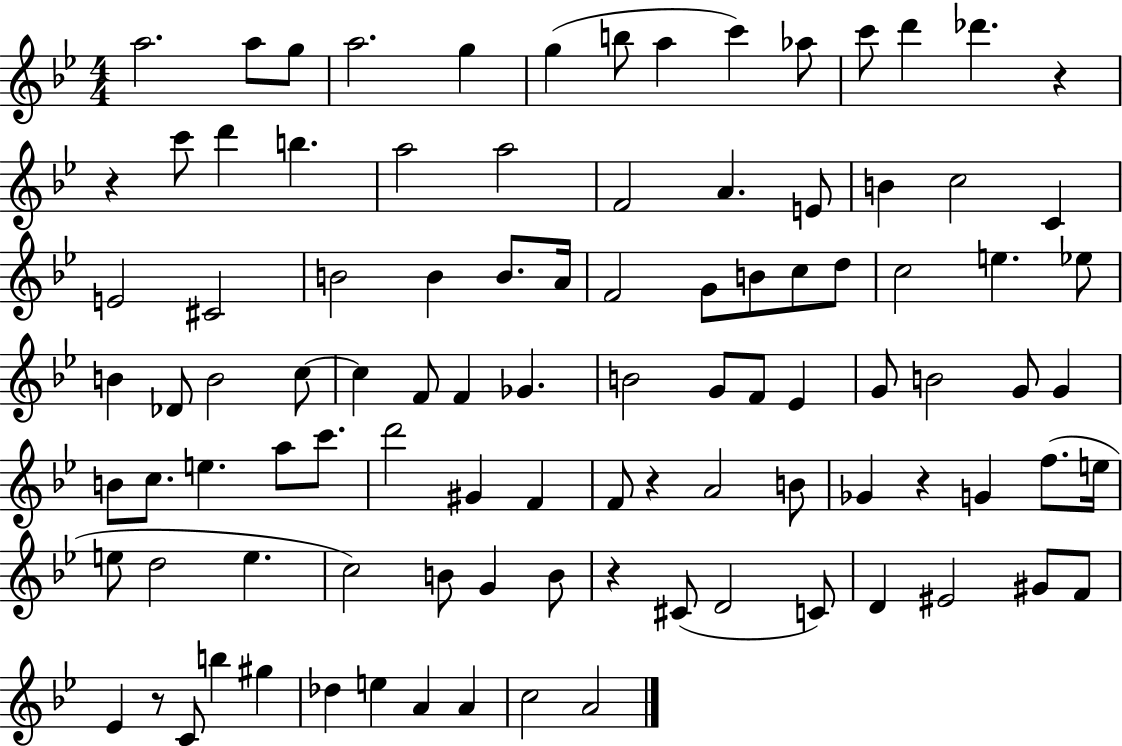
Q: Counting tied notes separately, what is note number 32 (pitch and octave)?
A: G4